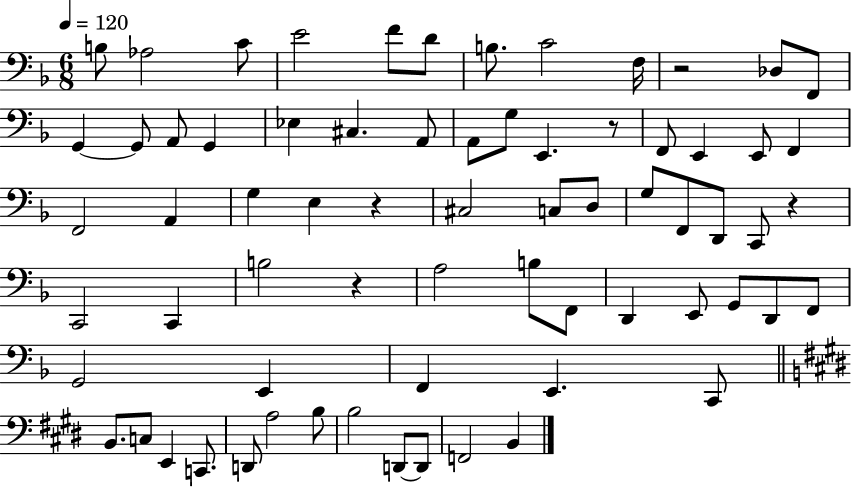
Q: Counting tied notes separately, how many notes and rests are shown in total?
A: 69